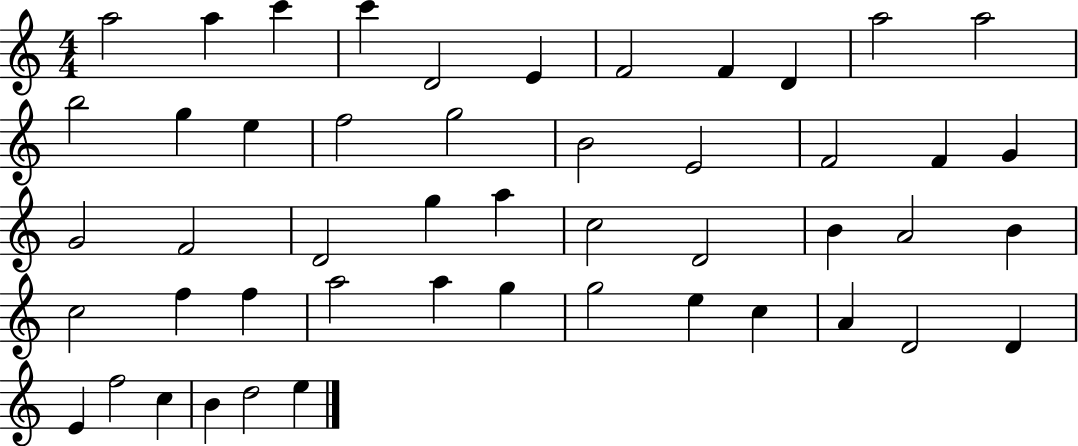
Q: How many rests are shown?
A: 0